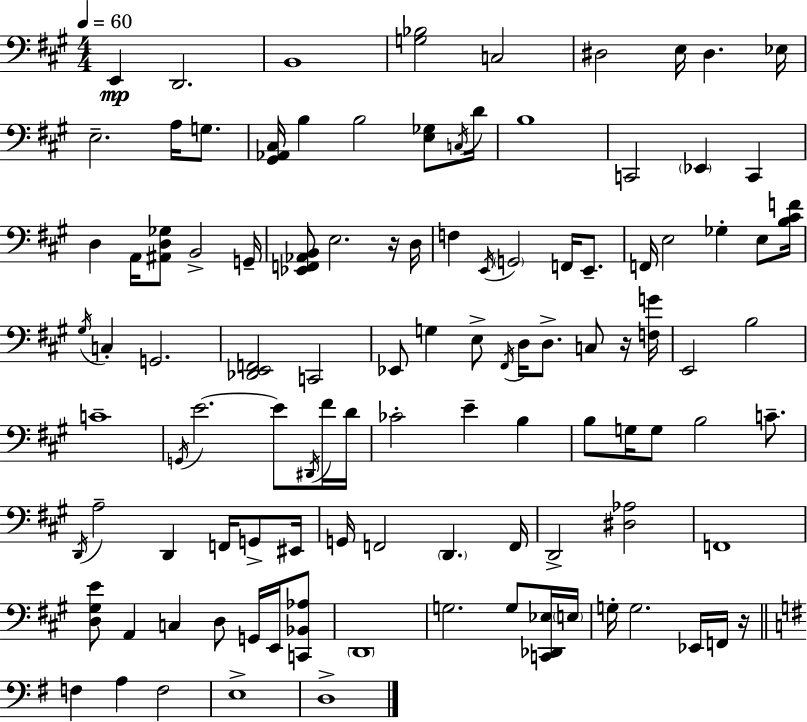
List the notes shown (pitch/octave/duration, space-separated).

E2/q D2/h. B2/w [G3,Bb3]/h C3/h D#3/h E3/s D#3/q. Eb3/s E3/h. A3/s G3/e. [G#2,Ab2,C#3]/s B3/q B3/h [E3,Gb3]/e {C3/s} D4/s B3/w C2/h Eb2/q C2/q D3/q A2/s [A#2,D3,Gb3]/e B2/h G2/s [Eb2,F2,Ab2,B2]/e E3/h. R/s D3/s F3/q {E2/s} G2/h F2/s E2/e. F2/s E3/h Gb3/q E3/e [B3,C#4,F4]/s {G#3/s} C3/q G2/h. [Db2,E2,F2]/h C2/h Eb2/e G3/q E3/e {F#2/s} D3/s D3/e. C3/e R/s [F3,G4]/s E2/h B3/h C4/w {G2/s} E4/h. E4/e {D#2/s} F#4/s D4/s Cb4/h E4/q B3/q B3/e G3/s G3/e B3/h C4/e. {D2/s} A3/h D2/q F2/s G2/e E#2/s G2/s F2/h D2/q. F2/s D2/h [D#3,Ab3]/h F2/w [D3,G#3,E4]/e A2/q C3/q D3/e G2/s E2/s [C2,Bb2,Ab3]/e D2/w G3/h. G3/e [C2,Db2,Eb3]/s E3/s G3/s G3/h. Eb2/s F2/s R/s F3/q A3/q F3/h E3/w D3/w